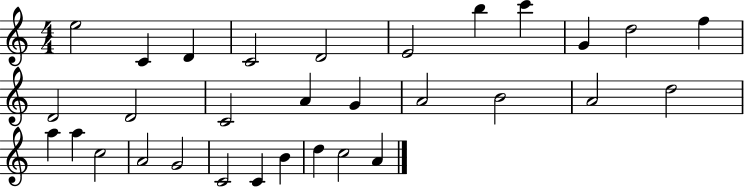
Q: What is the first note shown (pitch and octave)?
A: E5